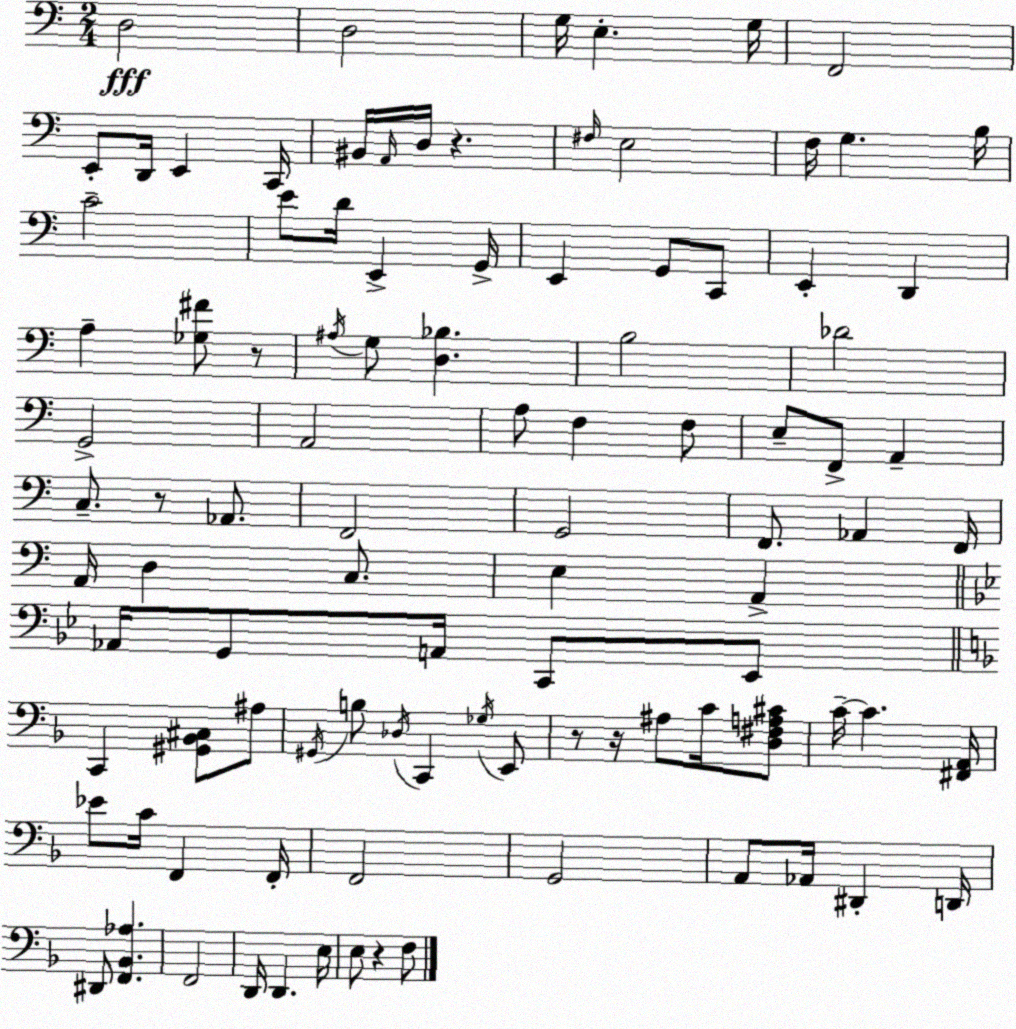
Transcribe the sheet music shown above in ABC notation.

X:1
T:
M:2/4
L:1/8
K:C clef=bass
!fff!D,4 | D,4 | G,/2 .E,3 G,/2 | F,,4 |
.E,, D,,/2 E,,2 C,,/2 | ^B,,/2 {A,,/2} D,/2 z3 | {^F,/2} E,4 | F,/2 G,3 B,/2 |
!tenuto!C4 | E D/2 !accent!E,,2 !accent!G,,/2 | E,,2 G,, C,, | .E,,2 D,,2 |
!tenuto!A,2 [_G,^F] z | {/^A,/2} G, [D,_B,]3 | B,4 | _D4 |
!accent!G,,4 | A,,4 | A, F,2 F, | !tenuto!E, !accent!F,, !tenuto!A,,2 |
!tenuto!C,3/2 z _A,,3/2 | F,,4 | G,,4 | F,,3/2 _A,,2 F,,/2 |
A,,/2 D,2 C,3/2 | E,2 !accent!A,,2 ||
K:Gm clef=bass
_A,,/2 G,, =A,,/2 C,, E,, ||
K:F clef=bass
C,,2 [^G,,B,,^C,] ^A, | {/^G,,/2} =B, {/_D,/2} C,,2 {/_G,/2} E,, | z z/2 ^A, C/2 [D,^F,=A,^C] | !tenuto!C/2- C3 [^F,,A,,]/2 |
_E C/2 F,,2 .F,,/2 | F,,4 | G,,4 | A,, _A,,/2 .^D,,2 =D,,/2 |
^D,, [F,,B,,_A,]3 | F,,4 | D,,/2 D,,3 E,/2 | E, z2 F, |]